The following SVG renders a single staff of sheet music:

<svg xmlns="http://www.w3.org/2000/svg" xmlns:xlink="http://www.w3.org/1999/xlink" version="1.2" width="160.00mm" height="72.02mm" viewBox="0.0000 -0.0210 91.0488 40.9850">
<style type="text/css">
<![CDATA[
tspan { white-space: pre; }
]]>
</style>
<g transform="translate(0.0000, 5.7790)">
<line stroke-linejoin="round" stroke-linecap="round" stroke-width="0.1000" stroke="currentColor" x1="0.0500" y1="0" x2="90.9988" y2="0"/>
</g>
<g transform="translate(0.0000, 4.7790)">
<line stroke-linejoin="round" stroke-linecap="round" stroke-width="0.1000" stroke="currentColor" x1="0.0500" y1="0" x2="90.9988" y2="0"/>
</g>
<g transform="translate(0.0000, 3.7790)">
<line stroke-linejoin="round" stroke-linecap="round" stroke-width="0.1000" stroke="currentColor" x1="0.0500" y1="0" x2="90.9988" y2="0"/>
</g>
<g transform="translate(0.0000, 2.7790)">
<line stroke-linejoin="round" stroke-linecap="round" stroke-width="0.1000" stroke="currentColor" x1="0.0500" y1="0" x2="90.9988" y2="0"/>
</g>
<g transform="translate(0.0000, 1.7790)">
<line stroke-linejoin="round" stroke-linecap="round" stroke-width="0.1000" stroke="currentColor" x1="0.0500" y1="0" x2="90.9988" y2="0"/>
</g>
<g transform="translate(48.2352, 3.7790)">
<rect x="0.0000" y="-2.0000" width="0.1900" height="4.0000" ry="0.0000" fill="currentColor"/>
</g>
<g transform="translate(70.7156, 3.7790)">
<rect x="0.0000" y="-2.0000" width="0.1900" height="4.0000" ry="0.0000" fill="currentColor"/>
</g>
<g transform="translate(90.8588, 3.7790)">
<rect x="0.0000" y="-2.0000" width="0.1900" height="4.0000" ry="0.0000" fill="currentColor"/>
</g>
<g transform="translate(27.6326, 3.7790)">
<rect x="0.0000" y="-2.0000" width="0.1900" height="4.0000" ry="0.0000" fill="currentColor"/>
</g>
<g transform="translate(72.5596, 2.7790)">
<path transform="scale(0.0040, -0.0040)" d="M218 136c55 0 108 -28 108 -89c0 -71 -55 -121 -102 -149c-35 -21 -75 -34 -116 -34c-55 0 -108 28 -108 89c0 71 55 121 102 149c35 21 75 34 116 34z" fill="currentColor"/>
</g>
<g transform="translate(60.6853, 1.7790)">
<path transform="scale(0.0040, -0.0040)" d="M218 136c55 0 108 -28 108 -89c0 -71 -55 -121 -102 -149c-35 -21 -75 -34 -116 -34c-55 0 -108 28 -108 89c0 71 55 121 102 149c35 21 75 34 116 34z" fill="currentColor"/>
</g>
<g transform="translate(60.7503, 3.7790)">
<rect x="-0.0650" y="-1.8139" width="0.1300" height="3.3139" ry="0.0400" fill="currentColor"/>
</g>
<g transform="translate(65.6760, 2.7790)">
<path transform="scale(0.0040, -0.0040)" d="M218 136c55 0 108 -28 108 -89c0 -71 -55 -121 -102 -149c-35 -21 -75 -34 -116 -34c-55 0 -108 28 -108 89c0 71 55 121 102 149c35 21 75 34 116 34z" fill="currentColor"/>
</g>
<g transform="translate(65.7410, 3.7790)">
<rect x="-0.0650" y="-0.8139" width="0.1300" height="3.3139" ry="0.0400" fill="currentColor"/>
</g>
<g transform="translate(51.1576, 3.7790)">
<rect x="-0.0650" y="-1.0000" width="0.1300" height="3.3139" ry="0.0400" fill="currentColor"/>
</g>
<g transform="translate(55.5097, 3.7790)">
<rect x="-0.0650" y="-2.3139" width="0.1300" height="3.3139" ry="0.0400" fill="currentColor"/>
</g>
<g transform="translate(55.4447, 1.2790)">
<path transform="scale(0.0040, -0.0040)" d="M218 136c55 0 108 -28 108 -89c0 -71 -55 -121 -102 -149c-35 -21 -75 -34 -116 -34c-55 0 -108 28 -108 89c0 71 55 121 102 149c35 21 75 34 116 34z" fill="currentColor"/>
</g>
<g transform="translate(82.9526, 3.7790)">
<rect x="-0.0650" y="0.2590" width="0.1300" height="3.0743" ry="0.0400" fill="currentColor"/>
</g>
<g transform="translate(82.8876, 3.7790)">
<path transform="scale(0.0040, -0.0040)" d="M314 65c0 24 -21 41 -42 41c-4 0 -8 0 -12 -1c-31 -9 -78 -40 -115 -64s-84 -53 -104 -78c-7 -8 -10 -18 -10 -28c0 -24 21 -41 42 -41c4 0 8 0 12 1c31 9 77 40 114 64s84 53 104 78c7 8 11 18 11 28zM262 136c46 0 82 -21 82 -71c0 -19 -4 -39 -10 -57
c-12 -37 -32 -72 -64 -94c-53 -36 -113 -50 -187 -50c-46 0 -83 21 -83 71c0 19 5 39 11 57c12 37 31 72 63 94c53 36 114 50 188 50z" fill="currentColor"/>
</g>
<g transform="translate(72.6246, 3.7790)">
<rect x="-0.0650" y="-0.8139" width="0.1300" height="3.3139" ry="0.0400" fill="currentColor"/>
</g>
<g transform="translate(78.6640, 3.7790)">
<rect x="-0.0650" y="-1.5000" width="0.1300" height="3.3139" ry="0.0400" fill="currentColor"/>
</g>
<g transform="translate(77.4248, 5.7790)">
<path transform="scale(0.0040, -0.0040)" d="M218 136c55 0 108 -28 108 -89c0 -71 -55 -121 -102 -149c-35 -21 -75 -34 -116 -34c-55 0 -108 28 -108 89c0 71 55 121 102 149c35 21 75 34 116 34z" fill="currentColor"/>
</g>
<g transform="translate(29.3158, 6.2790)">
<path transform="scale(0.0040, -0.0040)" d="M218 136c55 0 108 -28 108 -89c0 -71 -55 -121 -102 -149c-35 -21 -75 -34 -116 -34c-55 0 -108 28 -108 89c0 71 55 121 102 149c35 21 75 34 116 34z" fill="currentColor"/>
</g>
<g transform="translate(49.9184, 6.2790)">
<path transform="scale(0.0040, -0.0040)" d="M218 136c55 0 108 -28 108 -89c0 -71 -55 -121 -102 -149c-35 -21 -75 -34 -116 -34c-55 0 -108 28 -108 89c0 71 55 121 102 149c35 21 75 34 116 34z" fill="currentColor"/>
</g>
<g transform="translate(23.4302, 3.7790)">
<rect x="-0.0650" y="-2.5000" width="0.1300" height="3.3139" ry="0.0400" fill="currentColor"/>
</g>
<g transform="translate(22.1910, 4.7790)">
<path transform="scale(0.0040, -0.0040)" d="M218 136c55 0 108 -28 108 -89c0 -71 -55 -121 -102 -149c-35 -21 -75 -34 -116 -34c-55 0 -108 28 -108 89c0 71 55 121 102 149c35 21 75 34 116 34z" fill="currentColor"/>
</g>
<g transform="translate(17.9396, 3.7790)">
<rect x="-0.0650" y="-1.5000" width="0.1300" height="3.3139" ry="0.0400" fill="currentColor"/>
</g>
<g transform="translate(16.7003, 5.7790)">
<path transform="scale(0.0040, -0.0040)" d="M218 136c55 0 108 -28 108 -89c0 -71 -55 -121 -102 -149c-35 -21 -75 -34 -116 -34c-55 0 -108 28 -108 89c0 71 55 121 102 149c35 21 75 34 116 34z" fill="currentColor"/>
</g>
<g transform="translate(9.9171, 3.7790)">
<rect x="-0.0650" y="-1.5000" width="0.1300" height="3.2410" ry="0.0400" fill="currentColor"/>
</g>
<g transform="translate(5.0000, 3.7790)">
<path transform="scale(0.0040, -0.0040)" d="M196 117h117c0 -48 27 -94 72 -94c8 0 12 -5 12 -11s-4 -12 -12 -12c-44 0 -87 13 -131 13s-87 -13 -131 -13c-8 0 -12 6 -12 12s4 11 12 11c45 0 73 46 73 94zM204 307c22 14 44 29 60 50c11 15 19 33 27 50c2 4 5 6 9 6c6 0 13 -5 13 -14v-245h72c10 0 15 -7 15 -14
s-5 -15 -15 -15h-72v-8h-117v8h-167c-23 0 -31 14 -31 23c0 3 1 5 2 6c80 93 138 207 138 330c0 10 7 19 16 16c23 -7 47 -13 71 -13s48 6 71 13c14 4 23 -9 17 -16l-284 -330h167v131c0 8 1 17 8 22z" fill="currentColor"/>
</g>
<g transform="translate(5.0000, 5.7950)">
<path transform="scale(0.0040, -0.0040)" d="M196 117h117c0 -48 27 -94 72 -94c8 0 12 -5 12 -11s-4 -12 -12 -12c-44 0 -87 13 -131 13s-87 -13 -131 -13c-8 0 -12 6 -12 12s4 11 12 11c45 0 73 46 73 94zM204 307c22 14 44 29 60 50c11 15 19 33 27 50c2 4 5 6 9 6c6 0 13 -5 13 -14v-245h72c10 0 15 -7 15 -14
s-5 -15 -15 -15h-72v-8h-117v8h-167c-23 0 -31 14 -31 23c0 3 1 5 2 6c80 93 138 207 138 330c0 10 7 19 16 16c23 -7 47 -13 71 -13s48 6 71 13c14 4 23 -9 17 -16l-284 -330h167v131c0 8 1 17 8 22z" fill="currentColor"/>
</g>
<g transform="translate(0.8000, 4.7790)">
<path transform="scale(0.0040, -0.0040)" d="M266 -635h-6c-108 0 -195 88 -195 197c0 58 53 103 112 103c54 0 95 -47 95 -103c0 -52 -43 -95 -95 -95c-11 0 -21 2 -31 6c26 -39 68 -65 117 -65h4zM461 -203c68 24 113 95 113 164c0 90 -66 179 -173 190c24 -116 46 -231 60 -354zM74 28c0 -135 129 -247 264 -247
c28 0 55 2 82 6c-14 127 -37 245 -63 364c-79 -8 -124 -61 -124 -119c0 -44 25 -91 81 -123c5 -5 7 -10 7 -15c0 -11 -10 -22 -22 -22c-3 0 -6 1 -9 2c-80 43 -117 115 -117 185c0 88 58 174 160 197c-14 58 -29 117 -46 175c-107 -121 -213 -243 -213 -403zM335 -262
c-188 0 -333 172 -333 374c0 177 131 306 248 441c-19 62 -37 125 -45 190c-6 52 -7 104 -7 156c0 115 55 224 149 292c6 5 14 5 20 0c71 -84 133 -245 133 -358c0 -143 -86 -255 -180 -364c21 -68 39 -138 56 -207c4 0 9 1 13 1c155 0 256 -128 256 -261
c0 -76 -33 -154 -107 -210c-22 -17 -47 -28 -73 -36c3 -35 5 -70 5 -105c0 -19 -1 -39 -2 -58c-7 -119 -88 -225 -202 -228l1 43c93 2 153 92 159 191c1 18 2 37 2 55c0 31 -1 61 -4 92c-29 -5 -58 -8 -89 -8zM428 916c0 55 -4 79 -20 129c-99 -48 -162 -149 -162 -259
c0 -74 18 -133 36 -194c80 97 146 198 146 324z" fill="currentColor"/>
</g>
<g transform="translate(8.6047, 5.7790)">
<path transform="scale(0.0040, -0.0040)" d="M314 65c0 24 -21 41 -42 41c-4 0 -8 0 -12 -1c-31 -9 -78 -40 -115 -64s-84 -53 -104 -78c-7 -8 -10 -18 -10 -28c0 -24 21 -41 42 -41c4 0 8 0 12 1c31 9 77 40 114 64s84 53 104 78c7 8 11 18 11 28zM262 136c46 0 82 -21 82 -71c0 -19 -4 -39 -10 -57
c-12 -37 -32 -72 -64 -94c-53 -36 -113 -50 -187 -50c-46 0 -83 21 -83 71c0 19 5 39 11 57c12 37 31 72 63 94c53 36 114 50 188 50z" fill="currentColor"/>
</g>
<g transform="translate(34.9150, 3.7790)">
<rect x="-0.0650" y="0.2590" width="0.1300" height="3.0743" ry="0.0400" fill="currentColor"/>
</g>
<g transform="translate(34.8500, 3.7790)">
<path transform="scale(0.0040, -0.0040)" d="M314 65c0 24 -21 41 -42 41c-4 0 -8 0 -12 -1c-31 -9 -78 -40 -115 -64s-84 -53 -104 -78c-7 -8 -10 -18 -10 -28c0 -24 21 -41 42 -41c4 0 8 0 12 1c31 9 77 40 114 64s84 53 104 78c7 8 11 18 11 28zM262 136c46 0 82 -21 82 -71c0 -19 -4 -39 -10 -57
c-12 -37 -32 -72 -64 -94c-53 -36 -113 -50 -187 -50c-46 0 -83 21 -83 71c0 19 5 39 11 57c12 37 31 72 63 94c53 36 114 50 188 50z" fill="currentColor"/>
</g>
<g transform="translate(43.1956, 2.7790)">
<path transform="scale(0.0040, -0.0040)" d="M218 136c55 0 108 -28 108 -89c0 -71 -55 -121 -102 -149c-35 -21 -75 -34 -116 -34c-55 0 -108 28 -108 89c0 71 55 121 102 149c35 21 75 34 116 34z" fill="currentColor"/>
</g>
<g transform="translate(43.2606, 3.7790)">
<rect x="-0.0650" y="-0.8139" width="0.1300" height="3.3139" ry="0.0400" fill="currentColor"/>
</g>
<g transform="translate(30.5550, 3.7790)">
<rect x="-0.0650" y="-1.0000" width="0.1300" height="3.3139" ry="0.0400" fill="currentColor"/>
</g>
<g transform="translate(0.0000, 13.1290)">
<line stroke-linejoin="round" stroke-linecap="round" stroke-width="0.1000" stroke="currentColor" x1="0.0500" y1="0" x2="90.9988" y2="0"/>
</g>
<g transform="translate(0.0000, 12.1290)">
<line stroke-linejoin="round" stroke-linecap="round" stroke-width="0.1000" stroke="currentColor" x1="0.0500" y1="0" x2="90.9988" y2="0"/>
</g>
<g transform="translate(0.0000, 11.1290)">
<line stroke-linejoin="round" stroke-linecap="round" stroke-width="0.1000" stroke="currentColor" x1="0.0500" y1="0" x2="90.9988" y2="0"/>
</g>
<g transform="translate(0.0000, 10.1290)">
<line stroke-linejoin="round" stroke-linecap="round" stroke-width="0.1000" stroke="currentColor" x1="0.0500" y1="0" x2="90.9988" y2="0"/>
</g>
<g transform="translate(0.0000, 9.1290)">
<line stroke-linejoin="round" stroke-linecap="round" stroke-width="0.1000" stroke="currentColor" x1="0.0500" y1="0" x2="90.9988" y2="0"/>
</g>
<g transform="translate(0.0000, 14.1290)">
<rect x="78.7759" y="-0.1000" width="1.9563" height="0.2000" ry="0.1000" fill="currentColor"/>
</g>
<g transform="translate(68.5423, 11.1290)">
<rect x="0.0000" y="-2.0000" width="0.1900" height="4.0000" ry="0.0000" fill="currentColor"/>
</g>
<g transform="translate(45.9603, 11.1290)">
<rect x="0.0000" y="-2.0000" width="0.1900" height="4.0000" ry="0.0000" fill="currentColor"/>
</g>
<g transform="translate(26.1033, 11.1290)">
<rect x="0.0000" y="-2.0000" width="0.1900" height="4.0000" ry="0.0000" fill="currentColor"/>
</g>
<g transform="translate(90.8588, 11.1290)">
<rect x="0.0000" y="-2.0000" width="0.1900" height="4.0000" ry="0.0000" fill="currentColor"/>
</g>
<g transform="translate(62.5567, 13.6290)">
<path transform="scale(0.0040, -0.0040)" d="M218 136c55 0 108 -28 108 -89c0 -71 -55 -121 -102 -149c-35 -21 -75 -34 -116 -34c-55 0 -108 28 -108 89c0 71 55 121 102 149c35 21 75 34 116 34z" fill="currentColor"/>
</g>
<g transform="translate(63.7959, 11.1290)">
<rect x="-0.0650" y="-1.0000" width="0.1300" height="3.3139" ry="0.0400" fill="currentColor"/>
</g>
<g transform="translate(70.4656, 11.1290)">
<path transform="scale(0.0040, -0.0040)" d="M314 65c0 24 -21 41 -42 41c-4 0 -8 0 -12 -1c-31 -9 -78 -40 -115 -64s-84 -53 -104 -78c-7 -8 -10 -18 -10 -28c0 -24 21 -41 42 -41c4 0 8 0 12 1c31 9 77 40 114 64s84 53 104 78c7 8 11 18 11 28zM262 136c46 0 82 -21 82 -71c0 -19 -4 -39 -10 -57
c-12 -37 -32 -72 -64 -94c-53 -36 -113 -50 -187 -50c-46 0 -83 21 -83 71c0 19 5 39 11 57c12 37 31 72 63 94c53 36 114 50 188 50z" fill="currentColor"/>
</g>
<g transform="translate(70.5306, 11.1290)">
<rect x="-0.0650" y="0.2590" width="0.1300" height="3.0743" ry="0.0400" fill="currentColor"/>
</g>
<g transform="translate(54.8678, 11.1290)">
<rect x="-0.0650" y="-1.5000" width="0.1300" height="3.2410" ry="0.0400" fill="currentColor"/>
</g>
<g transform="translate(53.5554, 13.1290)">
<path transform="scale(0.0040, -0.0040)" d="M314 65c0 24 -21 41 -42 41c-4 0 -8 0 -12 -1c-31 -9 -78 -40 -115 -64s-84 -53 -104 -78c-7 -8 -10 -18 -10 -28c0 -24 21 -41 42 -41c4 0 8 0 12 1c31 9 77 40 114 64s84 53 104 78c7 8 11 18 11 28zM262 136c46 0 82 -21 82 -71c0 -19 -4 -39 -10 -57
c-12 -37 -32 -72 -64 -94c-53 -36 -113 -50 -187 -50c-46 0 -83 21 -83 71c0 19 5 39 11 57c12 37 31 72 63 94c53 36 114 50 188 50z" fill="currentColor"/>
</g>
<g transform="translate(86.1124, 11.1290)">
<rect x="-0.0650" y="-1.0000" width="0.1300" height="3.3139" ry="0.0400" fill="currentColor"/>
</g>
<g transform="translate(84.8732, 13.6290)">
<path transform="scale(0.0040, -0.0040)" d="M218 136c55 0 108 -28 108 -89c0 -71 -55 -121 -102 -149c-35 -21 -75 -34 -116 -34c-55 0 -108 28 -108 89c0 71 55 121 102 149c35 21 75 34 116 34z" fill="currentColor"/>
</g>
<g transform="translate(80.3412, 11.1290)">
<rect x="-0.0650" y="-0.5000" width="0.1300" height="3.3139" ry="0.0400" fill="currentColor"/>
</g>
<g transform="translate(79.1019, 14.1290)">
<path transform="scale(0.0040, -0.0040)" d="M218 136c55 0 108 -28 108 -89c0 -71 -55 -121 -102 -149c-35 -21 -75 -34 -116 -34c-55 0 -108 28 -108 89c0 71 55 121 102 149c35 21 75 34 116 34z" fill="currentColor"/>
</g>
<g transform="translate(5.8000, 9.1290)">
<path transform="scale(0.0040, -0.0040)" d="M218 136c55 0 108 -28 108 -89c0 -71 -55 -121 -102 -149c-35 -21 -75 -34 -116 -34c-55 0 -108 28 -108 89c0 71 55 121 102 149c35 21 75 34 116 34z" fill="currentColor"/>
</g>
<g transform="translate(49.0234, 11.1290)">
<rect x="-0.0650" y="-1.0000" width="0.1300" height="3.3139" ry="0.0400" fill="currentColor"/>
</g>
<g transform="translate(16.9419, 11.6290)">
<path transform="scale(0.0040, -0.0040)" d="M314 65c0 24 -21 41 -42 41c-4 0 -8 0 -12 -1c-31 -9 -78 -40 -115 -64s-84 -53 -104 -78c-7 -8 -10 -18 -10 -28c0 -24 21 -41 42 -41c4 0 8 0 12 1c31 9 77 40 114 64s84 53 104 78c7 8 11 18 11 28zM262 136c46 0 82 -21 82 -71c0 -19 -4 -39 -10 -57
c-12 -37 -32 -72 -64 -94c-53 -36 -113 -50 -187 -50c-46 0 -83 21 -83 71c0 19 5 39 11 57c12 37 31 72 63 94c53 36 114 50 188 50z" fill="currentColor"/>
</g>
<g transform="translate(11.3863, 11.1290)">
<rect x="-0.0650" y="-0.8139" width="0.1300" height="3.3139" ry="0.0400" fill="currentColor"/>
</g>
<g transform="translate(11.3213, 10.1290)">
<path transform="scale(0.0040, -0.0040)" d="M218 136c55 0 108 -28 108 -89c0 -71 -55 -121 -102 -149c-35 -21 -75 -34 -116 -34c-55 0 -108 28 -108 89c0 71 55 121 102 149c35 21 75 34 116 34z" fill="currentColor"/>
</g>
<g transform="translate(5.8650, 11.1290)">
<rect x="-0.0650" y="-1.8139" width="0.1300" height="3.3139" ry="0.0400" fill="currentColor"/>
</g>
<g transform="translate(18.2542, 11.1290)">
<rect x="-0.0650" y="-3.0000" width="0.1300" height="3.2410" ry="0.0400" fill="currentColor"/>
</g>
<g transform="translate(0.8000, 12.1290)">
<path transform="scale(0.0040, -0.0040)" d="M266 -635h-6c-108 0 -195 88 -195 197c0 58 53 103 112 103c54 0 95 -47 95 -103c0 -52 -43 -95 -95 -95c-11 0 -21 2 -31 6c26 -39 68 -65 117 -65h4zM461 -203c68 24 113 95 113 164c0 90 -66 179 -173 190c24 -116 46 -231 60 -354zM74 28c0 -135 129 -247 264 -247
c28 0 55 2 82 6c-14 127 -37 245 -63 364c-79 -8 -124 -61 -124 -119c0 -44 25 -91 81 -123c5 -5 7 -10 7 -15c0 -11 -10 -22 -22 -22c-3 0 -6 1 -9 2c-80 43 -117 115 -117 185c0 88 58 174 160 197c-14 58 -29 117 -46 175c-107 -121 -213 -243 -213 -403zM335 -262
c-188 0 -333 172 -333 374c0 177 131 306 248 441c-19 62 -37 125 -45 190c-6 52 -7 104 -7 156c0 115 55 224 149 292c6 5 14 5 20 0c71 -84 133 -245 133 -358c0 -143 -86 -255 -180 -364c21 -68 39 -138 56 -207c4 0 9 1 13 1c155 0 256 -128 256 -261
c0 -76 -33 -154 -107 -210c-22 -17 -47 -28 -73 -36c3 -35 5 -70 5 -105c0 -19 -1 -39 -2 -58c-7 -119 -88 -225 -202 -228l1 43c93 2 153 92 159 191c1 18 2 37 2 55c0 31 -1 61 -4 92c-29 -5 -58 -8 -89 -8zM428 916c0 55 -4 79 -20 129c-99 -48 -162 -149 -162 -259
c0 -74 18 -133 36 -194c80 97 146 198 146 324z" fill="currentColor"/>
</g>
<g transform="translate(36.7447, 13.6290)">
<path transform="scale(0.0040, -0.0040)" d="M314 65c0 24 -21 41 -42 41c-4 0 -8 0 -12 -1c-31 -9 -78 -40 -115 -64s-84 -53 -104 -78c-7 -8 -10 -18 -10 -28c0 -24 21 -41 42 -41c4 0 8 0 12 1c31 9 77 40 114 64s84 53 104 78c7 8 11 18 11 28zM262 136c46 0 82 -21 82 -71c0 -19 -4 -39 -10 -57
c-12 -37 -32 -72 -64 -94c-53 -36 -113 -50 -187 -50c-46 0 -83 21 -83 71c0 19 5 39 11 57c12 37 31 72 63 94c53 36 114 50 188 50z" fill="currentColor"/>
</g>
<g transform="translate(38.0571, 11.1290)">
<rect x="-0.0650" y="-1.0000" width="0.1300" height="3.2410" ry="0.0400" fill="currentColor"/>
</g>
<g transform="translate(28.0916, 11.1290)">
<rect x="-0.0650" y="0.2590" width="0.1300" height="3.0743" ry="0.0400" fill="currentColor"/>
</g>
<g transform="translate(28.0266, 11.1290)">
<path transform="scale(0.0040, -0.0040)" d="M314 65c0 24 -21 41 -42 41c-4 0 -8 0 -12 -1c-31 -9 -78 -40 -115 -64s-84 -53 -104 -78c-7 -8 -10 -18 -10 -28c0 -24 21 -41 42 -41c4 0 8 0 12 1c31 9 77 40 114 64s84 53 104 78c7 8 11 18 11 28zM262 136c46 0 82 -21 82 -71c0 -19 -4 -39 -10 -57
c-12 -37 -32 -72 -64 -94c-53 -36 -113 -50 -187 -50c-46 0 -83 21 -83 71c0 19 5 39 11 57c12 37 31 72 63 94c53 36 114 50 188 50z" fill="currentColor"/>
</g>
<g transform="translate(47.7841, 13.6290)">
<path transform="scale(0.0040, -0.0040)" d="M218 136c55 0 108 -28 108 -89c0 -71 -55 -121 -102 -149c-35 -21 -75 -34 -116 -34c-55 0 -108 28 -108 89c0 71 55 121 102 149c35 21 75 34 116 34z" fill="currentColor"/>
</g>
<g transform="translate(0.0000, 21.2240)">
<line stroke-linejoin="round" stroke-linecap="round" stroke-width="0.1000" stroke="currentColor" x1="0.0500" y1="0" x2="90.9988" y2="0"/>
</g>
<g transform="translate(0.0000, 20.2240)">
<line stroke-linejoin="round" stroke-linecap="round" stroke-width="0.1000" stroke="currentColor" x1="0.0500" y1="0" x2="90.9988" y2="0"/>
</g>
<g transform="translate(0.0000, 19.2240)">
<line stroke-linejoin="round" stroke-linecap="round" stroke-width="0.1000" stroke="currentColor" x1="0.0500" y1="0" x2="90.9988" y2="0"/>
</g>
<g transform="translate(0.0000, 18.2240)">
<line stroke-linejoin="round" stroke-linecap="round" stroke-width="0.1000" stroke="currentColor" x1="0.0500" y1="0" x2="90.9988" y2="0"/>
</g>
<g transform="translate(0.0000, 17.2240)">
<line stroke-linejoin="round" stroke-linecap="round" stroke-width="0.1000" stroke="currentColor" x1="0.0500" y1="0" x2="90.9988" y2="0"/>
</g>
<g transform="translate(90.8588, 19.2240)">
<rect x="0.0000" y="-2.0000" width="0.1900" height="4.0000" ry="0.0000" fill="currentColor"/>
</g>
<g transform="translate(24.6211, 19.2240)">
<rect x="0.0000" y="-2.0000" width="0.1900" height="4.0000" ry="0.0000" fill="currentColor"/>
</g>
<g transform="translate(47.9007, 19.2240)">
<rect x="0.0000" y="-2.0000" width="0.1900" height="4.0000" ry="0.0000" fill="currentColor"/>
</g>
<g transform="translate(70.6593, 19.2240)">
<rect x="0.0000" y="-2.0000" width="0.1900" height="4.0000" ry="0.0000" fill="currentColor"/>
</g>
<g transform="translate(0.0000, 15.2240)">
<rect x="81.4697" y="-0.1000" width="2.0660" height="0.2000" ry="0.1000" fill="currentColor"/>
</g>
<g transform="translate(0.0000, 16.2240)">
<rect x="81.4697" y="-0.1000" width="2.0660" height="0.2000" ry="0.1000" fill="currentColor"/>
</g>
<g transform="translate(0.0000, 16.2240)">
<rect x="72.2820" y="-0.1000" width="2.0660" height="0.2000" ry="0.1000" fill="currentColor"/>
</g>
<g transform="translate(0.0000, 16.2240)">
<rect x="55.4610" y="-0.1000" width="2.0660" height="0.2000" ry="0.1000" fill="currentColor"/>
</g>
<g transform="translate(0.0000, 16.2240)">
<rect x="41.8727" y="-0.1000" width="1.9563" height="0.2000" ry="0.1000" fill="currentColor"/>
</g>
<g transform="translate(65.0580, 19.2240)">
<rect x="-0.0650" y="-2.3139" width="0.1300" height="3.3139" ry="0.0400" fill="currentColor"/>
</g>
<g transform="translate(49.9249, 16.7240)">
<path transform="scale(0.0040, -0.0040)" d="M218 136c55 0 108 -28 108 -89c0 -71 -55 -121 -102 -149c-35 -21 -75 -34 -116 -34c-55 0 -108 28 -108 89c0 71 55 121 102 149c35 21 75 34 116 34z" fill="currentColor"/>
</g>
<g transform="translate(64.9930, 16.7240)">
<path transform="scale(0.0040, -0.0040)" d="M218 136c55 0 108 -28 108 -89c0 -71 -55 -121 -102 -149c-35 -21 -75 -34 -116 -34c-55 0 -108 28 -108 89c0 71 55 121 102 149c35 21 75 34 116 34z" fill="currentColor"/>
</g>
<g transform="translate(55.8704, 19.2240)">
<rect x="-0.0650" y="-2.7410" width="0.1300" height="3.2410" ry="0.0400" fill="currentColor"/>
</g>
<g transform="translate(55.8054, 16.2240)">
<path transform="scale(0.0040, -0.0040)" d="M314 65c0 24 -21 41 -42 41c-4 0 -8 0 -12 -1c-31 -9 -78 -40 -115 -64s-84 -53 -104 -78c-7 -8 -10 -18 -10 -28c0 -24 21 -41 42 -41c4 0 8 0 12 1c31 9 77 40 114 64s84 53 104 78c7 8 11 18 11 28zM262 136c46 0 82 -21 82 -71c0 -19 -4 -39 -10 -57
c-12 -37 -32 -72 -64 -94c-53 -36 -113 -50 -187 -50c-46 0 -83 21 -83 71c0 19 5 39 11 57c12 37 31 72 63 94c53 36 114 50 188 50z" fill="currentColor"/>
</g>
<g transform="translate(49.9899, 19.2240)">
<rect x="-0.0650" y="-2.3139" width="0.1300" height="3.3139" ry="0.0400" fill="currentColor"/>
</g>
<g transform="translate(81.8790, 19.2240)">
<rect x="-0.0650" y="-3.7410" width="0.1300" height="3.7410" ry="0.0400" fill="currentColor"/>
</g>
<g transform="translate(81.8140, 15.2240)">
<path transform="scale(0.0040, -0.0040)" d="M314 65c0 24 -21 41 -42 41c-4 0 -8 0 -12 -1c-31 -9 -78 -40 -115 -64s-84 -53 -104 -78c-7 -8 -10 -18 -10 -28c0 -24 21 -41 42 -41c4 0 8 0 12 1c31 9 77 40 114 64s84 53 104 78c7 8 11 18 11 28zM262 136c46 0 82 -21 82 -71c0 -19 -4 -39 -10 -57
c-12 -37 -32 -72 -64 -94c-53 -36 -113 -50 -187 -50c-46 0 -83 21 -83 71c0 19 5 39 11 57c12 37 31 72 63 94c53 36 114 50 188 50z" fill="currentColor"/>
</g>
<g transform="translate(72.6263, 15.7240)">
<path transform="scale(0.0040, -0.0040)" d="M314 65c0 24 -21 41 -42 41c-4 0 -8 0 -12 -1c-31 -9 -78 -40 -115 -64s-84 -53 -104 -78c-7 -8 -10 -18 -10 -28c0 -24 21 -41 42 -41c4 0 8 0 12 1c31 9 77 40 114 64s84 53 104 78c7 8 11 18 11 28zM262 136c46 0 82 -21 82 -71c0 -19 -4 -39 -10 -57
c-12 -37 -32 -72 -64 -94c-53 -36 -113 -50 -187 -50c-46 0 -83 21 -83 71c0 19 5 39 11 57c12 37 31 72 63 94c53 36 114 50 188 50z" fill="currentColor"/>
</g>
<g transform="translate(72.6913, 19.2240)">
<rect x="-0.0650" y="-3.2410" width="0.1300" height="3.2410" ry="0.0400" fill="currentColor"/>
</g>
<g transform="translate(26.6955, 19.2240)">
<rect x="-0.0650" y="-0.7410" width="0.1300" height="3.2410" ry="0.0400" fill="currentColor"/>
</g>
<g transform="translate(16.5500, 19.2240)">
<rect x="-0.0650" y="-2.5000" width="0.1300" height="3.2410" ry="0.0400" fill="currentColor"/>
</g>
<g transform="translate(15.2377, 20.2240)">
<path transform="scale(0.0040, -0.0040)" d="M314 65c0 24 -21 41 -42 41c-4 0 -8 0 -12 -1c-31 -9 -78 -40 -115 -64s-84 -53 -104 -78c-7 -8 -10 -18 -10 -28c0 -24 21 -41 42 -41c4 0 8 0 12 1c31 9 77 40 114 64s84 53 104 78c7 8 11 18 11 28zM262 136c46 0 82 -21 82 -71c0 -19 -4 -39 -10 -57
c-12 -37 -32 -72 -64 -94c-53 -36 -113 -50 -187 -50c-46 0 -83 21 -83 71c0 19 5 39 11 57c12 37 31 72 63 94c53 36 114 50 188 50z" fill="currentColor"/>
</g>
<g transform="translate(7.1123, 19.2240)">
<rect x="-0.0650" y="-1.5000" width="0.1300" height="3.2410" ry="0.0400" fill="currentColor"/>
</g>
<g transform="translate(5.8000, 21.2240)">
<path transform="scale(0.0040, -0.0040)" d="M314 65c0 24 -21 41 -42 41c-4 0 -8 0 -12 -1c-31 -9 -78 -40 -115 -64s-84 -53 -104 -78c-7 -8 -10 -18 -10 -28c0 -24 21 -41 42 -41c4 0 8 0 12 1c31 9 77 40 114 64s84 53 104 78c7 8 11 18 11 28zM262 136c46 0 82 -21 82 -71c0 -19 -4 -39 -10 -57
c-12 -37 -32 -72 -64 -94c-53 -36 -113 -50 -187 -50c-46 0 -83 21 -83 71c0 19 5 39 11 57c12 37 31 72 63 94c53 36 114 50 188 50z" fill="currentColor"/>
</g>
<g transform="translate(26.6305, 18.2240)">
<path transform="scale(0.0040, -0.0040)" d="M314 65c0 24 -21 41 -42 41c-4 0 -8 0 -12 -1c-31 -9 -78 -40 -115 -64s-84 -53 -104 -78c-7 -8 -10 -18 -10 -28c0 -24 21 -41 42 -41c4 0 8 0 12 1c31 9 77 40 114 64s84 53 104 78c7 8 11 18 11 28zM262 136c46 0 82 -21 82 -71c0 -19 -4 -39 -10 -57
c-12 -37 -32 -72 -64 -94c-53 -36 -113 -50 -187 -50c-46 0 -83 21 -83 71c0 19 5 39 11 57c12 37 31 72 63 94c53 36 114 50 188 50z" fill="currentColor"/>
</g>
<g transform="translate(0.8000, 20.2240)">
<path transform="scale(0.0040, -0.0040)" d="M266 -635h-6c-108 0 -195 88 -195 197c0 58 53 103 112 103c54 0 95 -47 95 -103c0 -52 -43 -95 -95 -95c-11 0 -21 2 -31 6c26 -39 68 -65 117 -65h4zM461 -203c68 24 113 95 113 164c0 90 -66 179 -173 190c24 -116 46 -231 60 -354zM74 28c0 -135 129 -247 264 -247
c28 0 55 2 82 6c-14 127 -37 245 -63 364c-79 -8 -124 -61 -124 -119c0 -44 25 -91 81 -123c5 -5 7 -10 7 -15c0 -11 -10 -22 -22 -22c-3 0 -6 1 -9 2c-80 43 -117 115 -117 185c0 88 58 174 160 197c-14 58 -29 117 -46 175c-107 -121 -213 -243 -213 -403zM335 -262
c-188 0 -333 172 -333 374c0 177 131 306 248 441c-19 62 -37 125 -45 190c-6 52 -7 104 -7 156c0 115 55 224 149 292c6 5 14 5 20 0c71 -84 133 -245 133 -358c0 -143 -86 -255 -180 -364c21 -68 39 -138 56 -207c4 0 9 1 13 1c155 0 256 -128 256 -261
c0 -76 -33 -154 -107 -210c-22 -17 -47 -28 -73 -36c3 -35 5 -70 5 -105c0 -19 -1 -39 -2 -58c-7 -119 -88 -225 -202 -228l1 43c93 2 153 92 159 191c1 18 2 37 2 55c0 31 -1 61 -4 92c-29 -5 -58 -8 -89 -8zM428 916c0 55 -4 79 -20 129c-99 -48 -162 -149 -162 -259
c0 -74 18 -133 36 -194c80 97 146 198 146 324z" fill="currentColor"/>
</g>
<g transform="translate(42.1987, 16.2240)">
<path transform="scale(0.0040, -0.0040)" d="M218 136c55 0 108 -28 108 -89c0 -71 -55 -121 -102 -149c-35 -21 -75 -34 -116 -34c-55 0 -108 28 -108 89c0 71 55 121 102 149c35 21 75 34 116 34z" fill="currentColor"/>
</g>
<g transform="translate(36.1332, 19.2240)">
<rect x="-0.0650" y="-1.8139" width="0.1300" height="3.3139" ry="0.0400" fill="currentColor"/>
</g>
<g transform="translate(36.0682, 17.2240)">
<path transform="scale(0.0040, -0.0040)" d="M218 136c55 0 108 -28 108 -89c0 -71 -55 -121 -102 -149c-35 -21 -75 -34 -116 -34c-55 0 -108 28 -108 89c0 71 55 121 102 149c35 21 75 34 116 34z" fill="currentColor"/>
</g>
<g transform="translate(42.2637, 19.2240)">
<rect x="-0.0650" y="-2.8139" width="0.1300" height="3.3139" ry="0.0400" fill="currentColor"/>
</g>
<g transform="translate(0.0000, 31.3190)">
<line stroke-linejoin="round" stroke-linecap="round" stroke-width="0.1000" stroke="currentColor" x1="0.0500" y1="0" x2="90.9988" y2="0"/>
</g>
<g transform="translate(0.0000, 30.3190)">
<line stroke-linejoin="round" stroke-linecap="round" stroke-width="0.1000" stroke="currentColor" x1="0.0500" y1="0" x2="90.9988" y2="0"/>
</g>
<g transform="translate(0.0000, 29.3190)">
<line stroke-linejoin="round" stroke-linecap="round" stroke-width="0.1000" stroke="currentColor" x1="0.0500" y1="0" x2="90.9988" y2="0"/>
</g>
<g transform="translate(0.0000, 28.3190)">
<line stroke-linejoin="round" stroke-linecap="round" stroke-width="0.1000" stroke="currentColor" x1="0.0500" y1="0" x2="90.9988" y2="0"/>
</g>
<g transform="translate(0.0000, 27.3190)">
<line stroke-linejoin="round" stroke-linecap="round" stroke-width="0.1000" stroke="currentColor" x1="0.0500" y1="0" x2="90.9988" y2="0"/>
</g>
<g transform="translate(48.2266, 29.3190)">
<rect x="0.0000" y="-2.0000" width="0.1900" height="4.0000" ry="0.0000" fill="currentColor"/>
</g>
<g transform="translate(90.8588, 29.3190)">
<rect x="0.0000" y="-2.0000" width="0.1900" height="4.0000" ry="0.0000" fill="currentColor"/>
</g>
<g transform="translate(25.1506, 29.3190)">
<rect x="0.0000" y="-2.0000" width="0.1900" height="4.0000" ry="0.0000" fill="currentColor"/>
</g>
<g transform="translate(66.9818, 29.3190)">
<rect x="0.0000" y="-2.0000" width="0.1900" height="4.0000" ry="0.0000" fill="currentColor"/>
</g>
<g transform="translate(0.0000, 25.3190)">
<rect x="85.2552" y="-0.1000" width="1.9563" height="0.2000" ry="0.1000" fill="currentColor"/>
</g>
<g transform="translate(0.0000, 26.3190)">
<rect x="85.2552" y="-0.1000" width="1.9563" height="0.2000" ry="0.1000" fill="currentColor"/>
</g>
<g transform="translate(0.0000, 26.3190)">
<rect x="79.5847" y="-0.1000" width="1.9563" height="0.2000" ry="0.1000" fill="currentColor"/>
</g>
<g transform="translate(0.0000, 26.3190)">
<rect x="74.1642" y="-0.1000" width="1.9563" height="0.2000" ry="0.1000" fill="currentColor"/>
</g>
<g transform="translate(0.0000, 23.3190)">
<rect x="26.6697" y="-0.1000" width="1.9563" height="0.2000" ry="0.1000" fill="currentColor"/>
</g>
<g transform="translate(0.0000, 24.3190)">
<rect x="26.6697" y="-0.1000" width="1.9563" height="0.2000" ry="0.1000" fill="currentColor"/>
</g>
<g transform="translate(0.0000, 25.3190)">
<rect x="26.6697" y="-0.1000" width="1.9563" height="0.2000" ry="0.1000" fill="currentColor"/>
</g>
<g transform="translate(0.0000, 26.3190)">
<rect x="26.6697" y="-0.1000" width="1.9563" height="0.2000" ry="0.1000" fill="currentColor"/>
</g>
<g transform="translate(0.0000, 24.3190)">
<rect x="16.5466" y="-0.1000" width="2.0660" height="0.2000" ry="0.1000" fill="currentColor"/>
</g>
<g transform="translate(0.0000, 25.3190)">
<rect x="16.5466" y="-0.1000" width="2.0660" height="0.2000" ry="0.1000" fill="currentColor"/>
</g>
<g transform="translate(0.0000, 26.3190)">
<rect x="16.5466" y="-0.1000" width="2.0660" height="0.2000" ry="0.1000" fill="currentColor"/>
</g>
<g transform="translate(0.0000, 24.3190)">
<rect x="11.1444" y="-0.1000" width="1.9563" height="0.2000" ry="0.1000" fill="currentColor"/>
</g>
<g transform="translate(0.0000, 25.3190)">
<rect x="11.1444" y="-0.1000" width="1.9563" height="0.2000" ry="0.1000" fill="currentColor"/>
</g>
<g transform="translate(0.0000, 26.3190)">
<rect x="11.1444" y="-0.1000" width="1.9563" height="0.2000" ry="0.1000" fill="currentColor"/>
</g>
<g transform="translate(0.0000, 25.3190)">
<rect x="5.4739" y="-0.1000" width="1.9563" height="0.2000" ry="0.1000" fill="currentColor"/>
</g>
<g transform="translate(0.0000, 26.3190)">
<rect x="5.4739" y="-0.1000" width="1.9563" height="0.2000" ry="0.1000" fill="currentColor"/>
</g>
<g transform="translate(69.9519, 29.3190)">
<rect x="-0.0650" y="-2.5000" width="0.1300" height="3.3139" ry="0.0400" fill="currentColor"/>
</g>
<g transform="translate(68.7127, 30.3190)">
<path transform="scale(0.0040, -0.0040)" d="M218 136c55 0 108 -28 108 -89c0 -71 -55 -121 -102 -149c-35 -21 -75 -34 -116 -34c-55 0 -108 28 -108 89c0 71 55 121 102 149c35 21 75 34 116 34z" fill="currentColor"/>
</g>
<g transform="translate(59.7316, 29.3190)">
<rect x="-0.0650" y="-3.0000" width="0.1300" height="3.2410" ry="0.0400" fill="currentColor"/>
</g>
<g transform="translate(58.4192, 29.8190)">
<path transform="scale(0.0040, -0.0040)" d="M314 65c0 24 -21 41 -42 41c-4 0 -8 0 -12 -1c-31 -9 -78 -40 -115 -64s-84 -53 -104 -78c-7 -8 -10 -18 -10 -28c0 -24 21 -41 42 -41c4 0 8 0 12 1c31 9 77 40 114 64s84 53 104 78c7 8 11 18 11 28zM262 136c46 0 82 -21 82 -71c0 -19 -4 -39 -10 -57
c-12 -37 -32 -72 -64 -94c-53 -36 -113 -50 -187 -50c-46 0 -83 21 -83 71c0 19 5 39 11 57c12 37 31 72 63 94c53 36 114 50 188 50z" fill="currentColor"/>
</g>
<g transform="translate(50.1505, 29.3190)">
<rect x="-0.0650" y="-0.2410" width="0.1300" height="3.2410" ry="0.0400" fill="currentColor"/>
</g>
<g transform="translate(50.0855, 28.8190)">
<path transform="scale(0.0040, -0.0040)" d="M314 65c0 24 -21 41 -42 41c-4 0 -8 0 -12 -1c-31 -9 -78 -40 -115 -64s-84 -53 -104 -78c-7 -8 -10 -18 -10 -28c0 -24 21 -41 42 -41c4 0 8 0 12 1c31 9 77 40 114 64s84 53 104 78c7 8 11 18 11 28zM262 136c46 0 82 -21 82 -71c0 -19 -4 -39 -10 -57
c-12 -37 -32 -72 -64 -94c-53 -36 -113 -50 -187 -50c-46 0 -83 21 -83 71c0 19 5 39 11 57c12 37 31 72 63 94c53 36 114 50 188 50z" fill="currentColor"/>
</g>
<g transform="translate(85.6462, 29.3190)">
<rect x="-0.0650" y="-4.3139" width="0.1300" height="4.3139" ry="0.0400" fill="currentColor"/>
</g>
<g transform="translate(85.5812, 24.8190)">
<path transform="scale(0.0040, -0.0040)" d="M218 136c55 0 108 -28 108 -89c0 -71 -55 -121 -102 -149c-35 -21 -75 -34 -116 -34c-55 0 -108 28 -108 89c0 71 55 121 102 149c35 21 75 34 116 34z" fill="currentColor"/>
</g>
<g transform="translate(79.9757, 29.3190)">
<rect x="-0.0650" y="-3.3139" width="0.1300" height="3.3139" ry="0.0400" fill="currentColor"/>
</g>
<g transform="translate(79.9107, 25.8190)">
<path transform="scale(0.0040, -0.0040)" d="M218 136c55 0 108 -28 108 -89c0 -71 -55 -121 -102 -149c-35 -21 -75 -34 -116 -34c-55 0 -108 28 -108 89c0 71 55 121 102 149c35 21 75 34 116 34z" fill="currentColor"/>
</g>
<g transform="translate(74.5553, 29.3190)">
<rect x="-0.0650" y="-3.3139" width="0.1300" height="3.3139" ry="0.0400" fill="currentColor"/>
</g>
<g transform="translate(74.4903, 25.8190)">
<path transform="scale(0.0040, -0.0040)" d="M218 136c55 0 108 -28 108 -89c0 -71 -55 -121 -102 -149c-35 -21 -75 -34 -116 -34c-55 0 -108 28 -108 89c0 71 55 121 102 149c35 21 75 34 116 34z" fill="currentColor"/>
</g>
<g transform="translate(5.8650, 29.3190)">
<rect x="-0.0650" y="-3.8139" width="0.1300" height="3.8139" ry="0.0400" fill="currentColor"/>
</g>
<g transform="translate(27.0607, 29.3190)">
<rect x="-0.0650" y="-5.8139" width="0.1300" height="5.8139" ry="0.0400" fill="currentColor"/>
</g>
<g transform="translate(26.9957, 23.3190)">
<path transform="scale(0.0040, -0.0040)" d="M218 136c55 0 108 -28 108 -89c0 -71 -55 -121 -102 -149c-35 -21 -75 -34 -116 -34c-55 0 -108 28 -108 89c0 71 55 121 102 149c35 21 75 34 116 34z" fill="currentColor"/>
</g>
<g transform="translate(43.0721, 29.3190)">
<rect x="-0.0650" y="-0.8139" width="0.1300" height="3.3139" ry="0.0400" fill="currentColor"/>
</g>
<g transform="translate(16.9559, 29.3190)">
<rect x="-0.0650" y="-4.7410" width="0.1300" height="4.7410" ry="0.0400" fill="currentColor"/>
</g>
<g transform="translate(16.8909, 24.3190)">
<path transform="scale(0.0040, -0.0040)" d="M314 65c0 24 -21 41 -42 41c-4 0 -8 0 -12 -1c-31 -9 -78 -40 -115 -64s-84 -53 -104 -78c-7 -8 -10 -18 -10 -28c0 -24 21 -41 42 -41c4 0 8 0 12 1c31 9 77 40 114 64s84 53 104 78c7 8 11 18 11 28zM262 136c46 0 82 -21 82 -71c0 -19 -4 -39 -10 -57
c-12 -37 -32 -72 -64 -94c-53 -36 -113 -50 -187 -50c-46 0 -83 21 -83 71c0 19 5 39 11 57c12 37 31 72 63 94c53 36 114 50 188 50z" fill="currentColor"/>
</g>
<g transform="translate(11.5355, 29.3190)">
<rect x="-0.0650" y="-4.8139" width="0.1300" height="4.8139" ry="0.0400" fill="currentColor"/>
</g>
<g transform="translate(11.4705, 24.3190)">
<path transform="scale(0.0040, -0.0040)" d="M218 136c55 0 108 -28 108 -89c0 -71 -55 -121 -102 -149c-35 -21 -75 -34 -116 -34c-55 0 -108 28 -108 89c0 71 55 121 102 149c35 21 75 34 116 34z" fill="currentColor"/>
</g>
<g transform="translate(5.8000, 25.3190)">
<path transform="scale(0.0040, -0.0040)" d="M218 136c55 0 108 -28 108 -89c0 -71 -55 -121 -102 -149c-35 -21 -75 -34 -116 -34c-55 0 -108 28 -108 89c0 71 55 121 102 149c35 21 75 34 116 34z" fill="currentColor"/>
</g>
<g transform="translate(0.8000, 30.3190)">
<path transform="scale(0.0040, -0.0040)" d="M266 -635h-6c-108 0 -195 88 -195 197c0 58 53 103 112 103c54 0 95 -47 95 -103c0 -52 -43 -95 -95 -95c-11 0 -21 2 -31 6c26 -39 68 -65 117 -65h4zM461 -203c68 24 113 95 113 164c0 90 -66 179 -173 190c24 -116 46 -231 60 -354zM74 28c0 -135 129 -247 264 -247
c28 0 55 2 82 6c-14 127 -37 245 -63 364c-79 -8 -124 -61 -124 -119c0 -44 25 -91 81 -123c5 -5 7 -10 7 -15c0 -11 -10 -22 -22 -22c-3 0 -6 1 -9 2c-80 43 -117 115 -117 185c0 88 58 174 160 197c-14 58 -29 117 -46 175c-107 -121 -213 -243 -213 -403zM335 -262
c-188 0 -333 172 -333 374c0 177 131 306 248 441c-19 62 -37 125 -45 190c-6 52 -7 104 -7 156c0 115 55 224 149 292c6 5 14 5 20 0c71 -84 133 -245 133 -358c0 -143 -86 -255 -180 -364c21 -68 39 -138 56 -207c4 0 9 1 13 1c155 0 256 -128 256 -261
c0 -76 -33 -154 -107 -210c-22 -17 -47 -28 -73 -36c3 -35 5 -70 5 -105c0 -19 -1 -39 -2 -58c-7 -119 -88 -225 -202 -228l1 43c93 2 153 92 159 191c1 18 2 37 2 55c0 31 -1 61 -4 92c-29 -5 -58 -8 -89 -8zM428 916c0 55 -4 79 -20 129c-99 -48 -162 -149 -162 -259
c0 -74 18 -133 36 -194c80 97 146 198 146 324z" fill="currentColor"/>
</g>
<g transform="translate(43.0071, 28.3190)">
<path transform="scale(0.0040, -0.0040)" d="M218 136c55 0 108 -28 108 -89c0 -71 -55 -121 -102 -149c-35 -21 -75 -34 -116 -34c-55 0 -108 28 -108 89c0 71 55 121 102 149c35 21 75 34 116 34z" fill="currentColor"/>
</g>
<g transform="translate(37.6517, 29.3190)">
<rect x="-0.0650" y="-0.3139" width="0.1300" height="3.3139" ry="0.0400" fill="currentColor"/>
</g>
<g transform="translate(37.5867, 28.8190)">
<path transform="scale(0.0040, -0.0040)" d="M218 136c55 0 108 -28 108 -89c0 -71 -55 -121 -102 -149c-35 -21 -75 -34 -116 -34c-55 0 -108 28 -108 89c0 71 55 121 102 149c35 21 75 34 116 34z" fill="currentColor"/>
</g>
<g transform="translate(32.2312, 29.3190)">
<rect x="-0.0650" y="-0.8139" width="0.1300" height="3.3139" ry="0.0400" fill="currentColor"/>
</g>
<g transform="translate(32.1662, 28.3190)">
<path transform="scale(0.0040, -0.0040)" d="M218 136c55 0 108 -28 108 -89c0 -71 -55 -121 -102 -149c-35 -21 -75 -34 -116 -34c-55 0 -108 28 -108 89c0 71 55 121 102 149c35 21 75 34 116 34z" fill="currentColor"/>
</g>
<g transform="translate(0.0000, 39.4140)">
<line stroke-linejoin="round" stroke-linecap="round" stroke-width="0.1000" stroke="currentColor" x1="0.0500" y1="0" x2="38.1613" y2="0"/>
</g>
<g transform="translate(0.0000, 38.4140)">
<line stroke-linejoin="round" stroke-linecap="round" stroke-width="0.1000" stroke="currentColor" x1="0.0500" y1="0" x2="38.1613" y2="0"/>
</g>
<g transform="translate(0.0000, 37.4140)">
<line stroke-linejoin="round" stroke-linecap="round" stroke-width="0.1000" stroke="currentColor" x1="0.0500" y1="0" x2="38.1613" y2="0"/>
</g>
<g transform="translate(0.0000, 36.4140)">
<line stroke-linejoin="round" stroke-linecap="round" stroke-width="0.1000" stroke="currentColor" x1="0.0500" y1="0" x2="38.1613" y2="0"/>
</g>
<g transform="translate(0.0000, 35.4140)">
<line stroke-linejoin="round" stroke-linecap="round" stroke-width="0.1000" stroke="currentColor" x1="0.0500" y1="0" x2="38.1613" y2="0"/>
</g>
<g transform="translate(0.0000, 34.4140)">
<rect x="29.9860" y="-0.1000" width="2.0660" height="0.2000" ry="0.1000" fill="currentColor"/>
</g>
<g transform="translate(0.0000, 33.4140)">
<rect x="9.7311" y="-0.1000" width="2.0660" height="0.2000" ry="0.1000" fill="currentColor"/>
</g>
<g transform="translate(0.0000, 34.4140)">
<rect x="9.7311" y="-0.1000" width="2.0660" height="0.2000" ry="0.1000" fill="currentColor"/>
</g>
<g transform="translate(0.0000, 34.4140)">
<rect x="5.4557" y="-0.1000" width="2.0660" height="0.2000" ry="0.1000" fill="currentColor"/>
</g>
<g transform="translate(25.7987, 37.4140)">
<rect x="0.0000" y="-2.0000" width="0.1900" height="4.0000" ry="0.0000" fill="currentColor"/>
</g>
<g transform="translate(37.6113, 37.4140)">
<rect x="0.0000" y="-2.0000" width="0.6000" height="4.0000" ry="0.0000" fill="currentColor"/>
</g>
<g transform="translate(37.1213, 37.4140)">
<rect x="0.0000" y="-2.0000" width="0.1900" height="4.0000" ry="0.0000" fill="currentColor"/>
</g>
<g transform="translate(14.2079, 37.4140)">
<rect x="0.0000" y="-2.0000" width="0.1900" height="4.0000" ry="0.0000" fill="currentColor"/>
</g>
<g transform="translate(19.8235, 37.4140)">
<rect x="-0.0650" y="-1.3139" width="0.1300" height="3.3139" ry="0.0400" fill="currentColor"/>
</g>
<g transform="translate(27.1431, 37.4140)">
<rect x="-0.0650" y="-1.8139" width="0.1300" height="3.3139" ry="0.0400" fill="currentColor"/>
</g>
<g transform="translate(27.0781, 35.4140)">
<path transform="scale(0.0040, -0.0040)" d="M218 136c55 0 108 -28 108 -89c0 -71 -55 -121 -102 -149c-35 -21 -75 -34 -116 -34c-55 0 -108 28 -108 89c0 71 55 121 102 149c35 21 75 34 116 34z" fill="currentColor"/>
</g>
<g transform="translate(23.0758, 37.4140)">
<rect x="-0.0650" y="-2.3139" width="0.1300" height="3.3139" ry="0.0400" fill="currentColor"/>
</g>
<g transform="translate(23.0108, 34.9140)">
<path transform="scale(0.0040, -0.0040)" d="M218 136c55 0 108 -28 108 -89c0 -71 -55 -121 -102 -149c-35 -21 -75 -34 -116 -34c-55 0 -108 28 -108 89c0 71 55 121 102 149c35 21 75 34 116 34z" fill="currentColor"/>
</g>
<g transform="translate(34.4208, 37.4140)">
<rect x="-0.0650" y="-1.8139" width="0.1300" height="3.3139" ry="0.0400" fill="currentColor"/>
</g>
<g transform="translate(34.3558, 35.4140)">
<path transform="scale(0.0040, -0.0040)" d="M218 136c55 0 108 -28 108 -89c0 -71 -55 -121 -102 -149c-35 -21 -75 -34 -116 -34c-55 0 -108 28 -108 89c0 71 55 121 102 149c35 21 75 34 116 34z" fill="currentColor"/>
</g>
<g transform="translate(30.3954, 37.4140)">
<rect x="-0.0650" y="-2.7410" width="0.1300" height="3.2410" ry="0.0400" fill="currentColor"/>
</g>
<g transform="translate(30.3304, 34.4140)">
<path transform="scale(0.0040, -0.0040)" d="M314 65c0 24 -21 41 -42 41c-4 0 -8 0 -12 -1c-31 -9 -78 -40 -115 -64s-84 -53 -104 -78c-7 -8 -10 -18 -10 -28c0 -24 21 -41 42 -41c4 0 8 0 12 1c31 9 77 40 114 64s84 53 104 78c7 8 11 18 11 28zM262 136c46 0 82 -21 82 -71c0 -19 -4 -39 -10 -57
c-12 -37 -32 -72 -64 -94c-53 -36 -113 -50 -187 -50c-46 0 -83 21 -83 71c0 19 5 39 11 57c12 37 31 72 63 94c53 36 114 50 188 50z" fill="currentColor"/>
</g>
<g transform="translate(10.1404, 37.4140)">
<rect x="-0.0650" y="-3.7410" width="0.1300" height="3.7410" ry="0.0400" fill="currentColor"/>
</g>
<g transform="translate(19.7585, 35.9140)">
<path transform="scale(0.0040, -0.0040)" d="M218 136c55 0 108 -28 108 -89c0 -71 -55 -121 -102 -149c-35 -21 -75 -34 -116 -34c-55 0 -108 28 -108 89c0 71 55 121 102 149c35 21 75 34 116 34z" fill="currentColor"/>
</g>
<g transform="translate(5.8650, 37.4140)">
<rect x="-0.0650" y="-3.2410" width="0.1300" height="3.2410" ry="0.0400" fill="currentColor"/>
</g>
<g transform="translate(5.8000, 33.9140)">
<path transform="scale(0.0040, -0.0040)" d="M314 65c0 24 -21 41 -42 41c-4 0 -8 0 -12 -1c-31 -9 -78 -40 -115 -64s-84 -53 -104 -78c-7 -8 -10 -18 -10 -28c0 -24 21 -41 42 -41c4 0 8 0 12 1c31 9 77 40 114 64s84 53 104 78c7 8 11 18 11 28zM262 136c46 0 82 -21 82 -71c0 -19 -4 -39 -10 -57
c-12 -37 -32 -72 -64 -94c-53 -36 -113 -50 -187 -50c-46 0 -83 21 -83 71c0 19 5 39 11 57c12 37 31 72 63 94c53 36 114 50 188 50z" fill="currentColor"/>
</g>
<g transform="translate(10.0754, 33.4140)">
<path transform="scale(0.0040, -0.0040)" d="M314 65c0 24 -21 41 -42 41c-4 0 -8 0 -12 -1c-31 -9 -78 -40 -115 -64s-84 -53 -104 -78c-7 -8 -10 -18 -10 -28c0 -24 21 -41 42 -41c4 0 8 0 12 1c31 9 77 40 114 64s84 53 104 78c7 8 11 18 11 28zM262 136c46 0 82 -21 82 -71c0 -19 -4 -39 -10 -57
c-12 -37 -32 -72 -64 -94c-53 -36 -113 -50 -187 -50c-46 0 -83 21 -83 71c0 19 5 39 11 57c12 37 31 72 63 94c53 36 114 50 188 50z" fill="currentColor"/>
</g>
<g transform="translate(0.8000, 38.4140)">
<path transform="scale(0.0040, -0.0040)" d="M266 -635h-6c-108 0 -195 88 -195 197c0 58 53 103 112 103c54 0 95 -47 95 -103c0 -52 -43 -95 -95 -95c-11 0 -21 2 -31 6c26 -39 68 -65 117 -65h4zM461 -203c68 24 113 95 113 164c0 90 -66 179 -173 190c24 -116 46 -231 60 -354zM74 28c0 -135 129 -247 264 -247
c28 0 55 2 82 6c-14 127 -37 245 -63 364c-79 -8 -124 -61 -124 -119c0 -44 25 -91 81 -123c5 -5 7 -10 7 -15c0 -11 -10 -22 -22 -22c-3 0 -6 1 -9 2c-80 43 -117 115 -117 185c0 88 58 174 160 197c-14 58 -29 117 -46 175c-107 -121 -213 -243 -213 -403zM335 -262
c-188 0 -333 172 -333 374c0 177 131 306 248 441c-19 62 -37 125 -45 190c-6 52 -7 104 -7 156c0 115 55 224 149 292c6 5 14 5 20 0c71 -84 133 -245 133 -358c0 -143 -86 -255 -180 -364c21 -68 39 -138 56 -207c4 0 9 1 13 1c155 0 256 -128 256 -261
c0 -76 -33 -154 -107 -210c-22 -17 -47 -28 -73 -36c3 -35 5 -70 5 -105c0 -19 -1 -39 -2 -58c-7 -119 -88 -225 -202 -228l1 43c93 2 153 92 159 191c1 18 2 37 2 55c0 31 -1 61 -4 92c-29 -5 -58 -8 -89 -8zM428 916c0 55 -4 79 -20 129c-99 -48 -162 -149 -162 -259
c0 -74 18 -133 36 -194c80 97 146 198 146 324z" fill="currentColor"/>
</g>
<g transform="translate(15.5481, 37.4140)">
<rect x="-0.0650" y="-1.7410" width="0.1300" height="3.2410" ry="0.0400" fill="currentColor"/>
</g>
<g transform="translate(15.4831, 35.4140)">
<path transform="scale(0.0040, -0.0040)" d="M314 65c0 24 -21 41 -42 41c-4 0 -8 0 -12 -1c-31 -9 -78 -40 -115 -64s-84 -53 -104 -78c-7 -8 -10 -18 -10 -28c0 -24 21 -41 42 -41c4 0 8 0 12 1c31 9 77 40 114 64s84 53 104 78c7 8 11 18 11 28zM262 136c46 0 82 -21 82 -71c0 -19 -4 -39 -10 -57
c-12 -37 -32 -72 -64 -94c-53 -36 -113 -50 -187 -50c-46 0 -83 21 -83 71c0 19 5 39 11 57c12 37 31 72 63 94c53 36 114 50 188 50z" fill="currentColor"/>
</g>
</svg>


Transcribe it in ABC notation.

X:1
T:
M:4/4
L:1/8
K:C
E4 E2 G2 | D2 B4 d2 | D2 g2 f2 d2 | d2 E2 B4 |
f2 d2 A4 | B4 D4 | D2 E4 D2 | B4 C2 D2 |
E4 G4 | d4 f2 a2 | g2 a4 g2 | b4 c'4 |
c'2 e'2 e'4 | g'2 d2 c2 d2 | c4 A4 | G2 b2 b2 d'2 |
b4 c'4 | f4 e2 g2 | f2 a4 f2 |]